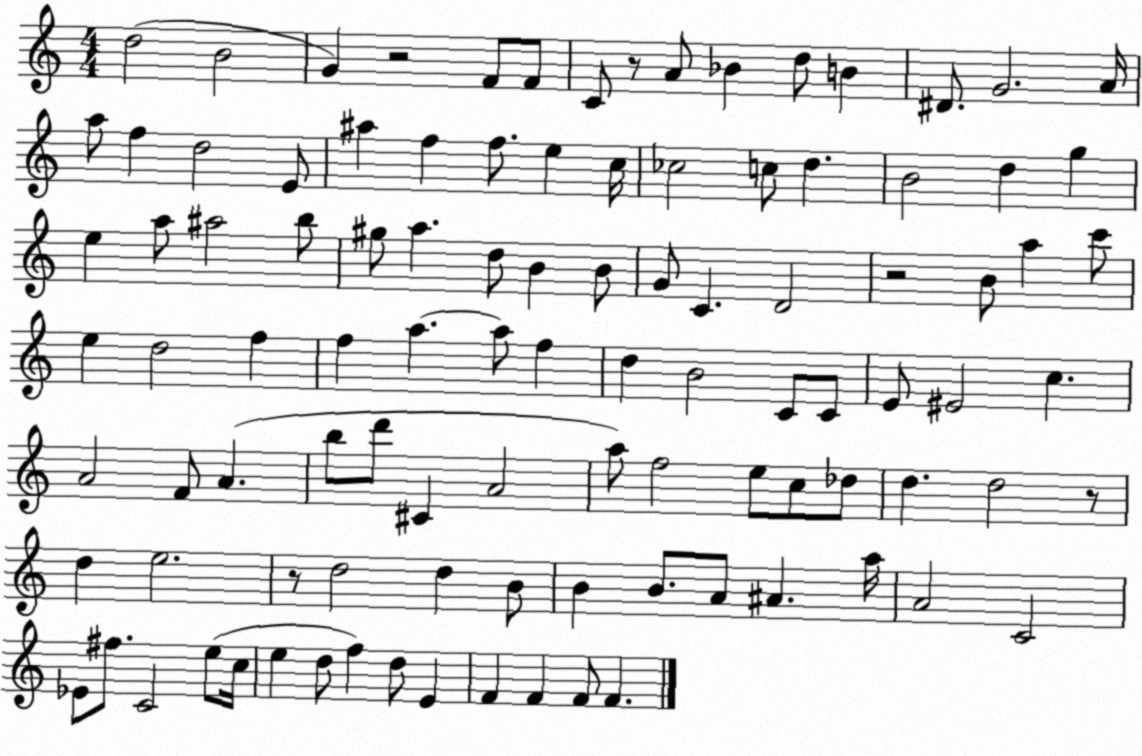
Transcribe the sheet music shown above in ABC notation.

X:1
T:
M:4/4
L:1/8
K:C
(d4 B4 | G2) z4 F F | C z A _B2 d =B2 | ^D3/2 G6 A/2 |
a f2 d4 E | ^a2 f2 f3/2 e2 c/2 | _c4 =c d3 | B4 d2 g2 |
e2 a ^a4 b | ^g a3 d B2 B | G C3 D4 | z4 B a2 c' |
e2 d4 f2 | f2 a3- a f2 | d2 B4 C C | E ^E4 c3 |
A4 F (A3 | b d' ^C2 A4 | a) f4 e c _d | d3 d4 z |
d2 e6 | z d4 d2 B | B2 B3/2 A ^A3 =a/2 | A4 C4 |
_E ^f3/2 C4 (=e c/2 | e2 d f2) d E2 | F2 F2 F F3 |]